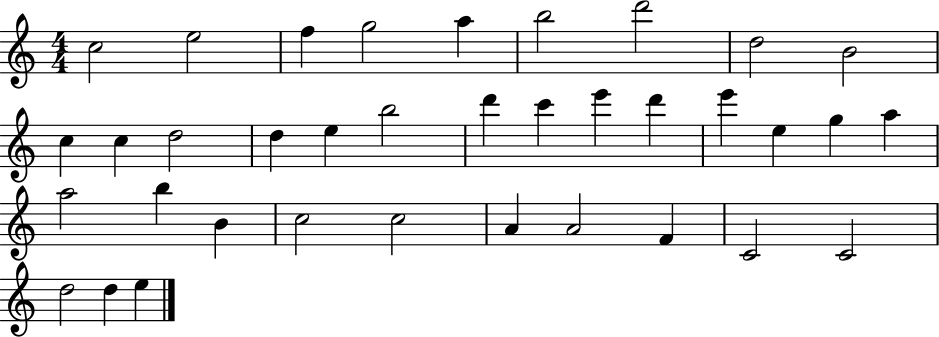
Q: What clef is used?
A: treble